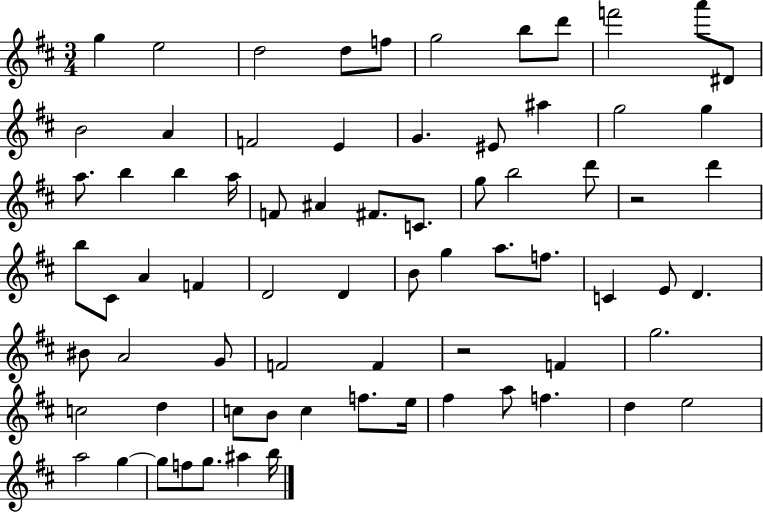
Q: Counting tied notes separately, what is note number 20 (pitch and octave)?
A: G5